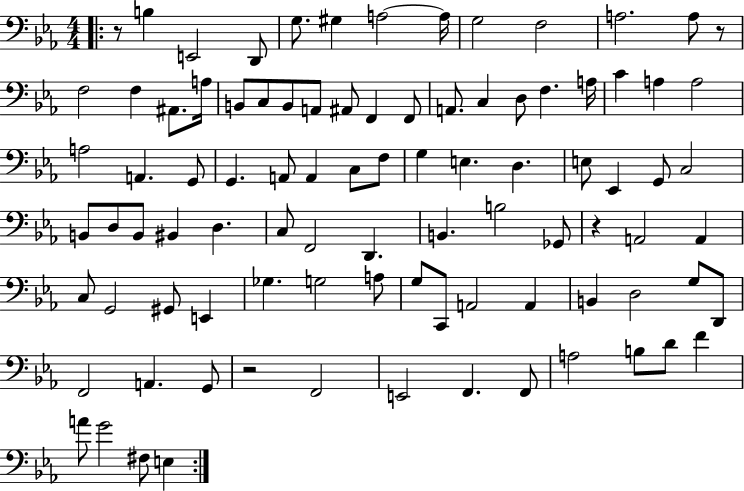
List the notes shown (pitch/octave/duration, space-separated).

R/e B3/q E2/h D2/e G3/e. G#3/q A3/h A3/s G3/h F3/h A3/h. A3/e R/e F3/h F3/q A#2/e. A3/s B2/e C3/e B2/e A2/e A#2/e F2/q F2/e A2/e. C3/q D3/e F3/q. A3/s C4/q A3/q A3/h A3/h A2/q. G2/e G2/q. A2/e A2/q C3/e F3/e G3/q E3/q. D3/q. E3/e Eb2/q G2/e C3/h B2/e D3/e B2/e B#2/q D3/q. C3/e F2/h D2/q. B2/q. B3/h Gb2/e R/q A2/h A2/q C3/e G2/h G#2/e E2/q Gb3/q. G3/h A3/e G3/e C2/e A2/h A2/q B2/q D3/h G3/e D2/e F2/h A2/q. G2/e R/h F2/h E2/h F2/q. F2/e A3/h B3/e D4/e F4/q A4/e G4/h F#3/e E3/q